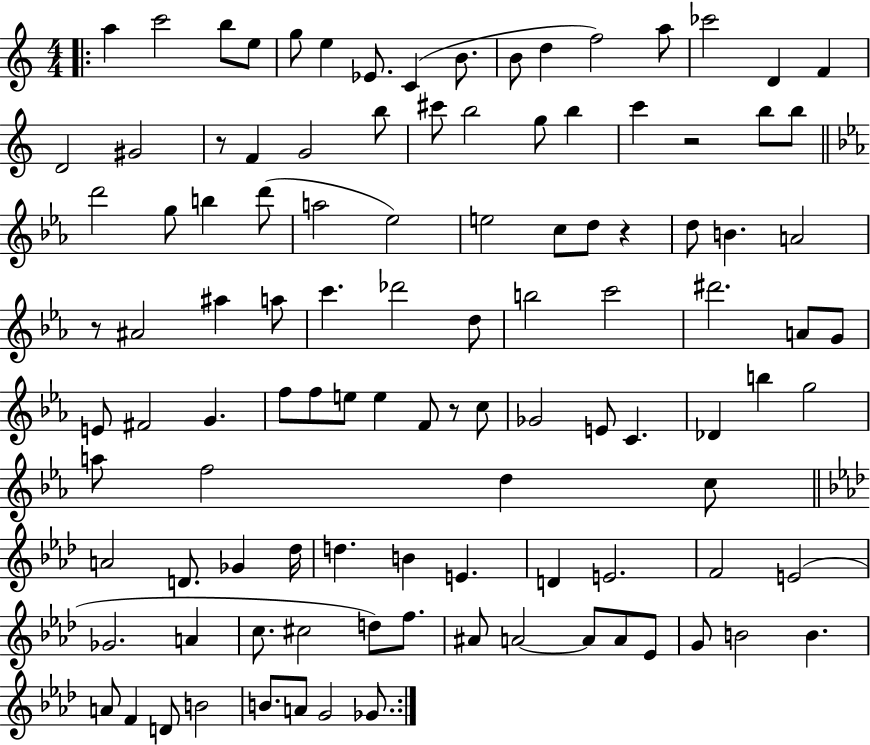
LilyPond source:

{
  \clef treble
  \numericTimeSignature
  \time 4/4
  \key c \major
  \repeat volta 2 { \bar ".|:" a''4 c'''2 b''8 e''8 | g''8 e''4 ees'8. c'4( b'8. | b'8 d''4 f''2) a''8 | ces'''2 d'4 f'4 | \break d'2 gis'2 | r8 f'4 g'2 b''8 | cis'''8 b''2 g''8 b''4 | c'''4 r2 b''8 b''8 | \break \bar "||" \break \key c \minor d'''2 g''8 b''4 d'''8( | a''2 ees''2) | e''2 c''8 d''8 r4 | d''8 b'4. a'2 | \break r8 ais'2 ais''4 a''8 | c'''4. des'''2 d''8 | b''2 c'''2 | dis'''2. a'8 g'8 | \break e'8 fis'2 g'4. | f''8 f''8 e''8 e''4 f'8 r8 c''8 | ges'2 e'8 c'4. | des'4 b''4 g''2 | \break a''8 f''2 d''4 c''8 | \bar "||" \break \key f \minor a'2 d'8. ges'4 des''16 | d''4. b'4 e'4. | d'4 e'2. | f'2 e'2( | \break ges'2. a'4 | c''8. cis''2 d''8) f''8. | ais'8 a'2~ a'8 a'8 ees'8 | g'8 b'2 b'4. | \break a'8 f'4 d'8 b'2 | b'8. a'8 g'2 ges'8. | }
}